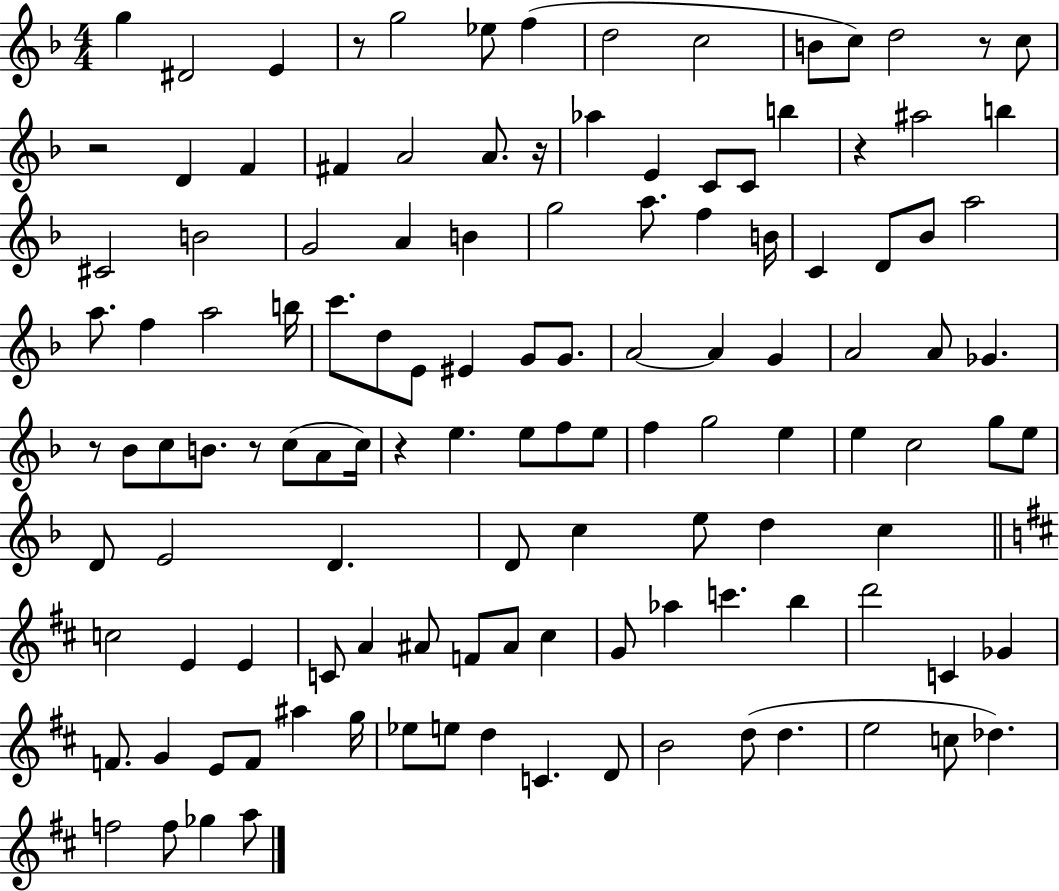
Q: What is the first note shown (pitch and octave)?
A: G5